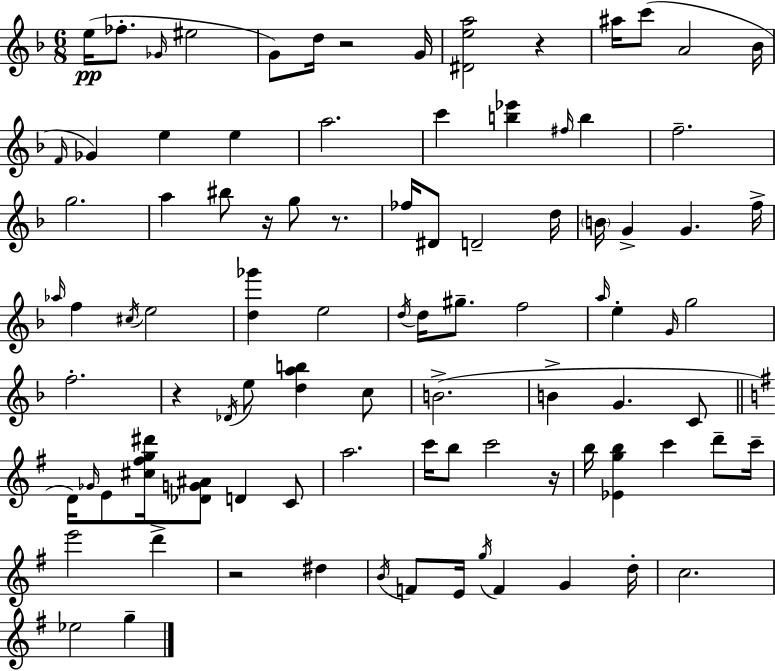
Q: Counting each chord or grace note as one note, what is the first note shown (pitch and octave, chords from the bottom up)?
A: E5